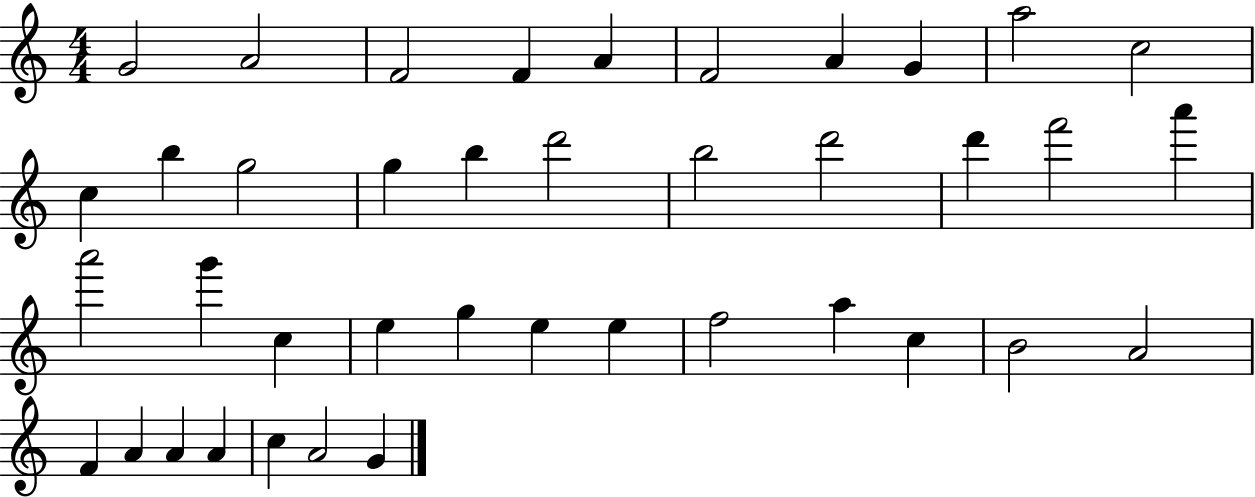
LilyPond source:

{
  \clef treble
  \numericTimeSignature
  \time 4/4
  \key c \major
  g'2 a'2 | f'2 f'4 a'4 | f'2 a'4 g'4 | a''2 c''2 | \break c''4 b''4 g''2 | g''4 b''4 d'''2 | b''2 d'''2 | d'''4 f'''2 a'''4 | \break a'''2 g'''4 c''4 | e''4 g''4 e''4 e''4 | f''2 a''4 c''4 | b'2 a'2 | \break f'4 a'4 a'4 a'4 | c''4 a'2 g'4 | \bar "|."
}